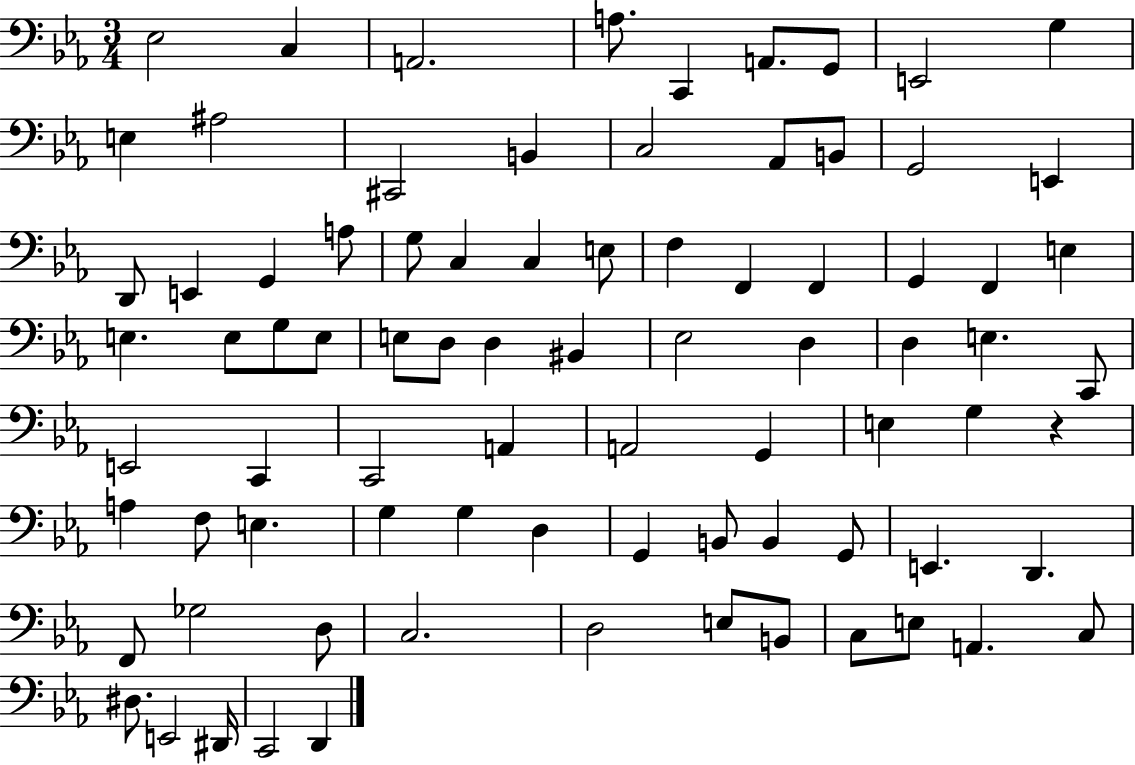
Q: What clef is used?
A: bass